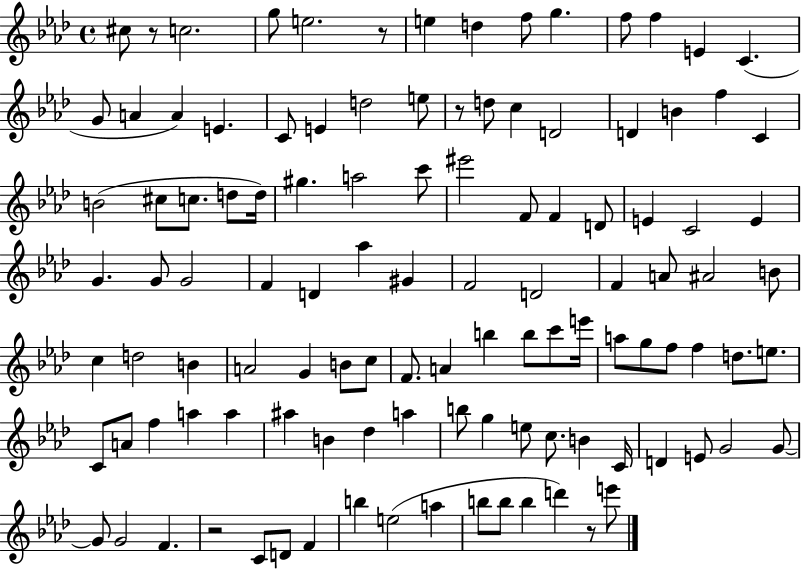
X:1
T:
M:C
L:1/8
K:Ab
^c z =c6 | g =e6 z | =e2 =d2 f g3 | f f2 =E2 (C3 |
G =A2 =A2) =E3 | C =E2 =d4 =e | z =d c2 =D4 | =D2 =B2 f2 C2 |
(=B4 ^c =c3/2 =d =d/2) | ^g3 =a4 c' | ^e'4 F F2 =D | =E2 C4 =E2 |
G3 G G4 | F2 =D2 a2 ^G2 | F4 =D4 | F2 =A ^A4 =B |
c2 =d4 =B2 | =A4 G2 =B c | F3/2 =A2 =b2 =b c' =e'/2 | =a g f f2 =d3/2 =e3/2 |
C =A f2 =a2 =a2 | ^a2 =B2 d2 =a2 | =b g2 =e c3/2 =B2 C/2 | =D2 =E G4 G- |
G G4 F3 | z4 C =D F2 | =b2 (=e4 =a2 | =b =b =b2 =d'2) z =e' |]